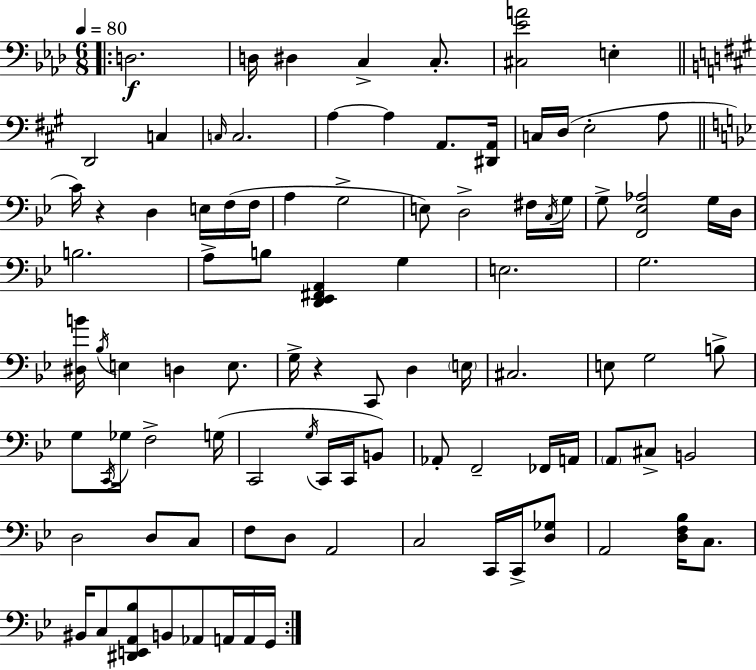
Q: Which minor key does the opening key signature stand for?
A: F minor